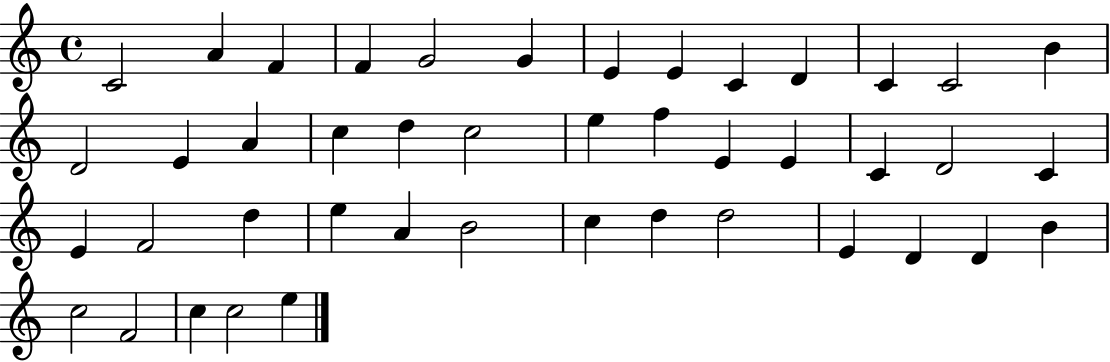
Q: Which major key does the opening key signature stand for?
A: C major